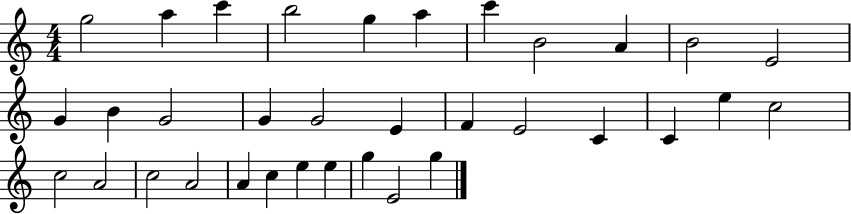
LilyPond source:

{
  \clef treble
  \numericTimeSignature
  \time 4/4
  \key c \major
  g''2 a''4 c'''4 | b''2 g''4 a''4 | c'''4 b'2 a'4 | b'2 e'2 | \break g'4 b'4 g'2 | g'4 g'2 e'4 | f'4 e'2 c'4 | c'4 e''4 c''2 | \break c''2 a'2 | c''2 a'2 | a'4 c''4 e''4 e''4 | g''4 e'2 g''4 | \break \bar "|."
}